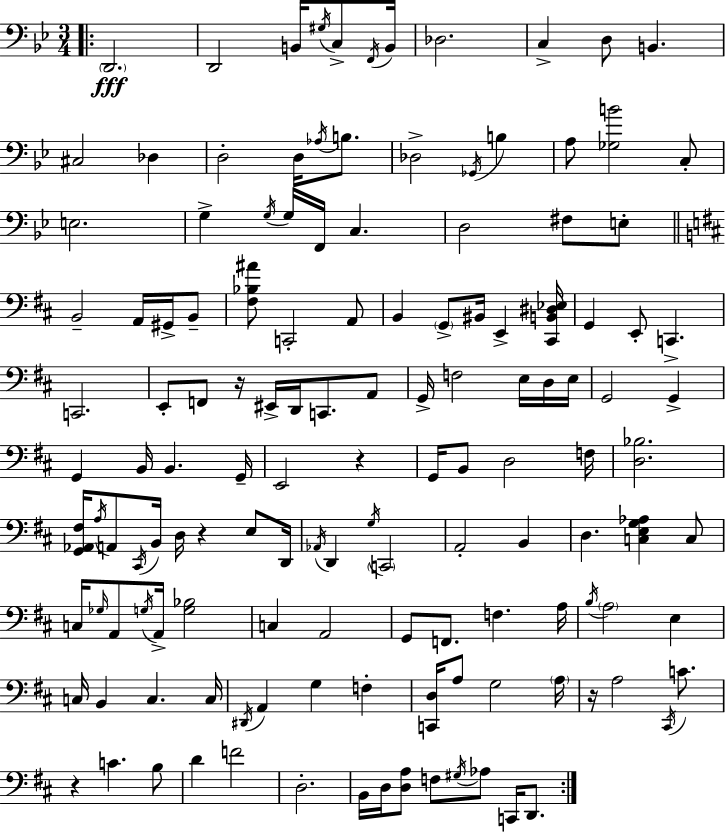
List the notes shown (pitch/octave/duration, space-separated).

D2/h. D2/h B2/s {G#3/s} C3/e {F2/s} B2/s Db3/h. C3/q D3/e B2/q. C#3/h Db3/q D3/h D3/s {Ab3/s} B3/e. Db3/h {Gb2/s} B3/q A3/e [Gb3,B4]/h C3/e E3/h. G3/q {G3/s} G3/s F2/s C3/q. D3/h F#3/e E3/e B2/h A2/s G#2/s B2/e [F#3,Bb3,A#4]/e C2/h A2/e B2/q G2/e B#2/s E2/q [C#2,B2,D#3,Eb3]/s G2/q E2/e C2/q. C2/h. E2/e F2/e R/s E#2/s D2/s C2/e. A2/e G2/s F3/h E3/s D3/s E3/s G2/h G2/q G2/q B2/s B2/q. G2/s E2/h R/q G2/s B2/e D3/h F3/s [D3,Bb3]/h. [G2,Ab2,F#3]/s {A3/s} A2/e {C#2/s} B2/s D3/s R/q E3/e D2/s {Ab2/s} D2/q {G3/s} C2/h A2/h B2/q D3/q. [C3,E3,G3,Ab3]/q C3/e C3/s {Gb3/s} A2/e {G3/s} A2/s [G3,Bb3]/h C3/q A2/h G2/e F2/e. F3/q. A3/s {B3/s} A3/h E3/q C3/s B2/q C3/q. C3/s {D#2/s} A2/q G3/q F3/q [C2,D3]/s A3/e G3/h A3/s R/s A3/h {C#2/s} C4/e. R/q C4/q. B3/e D4/q F4/h D3/h. B2/s D3/s [D3,A3]/e F3/e {G#3/s} Ab3/e C2/s D2/e.